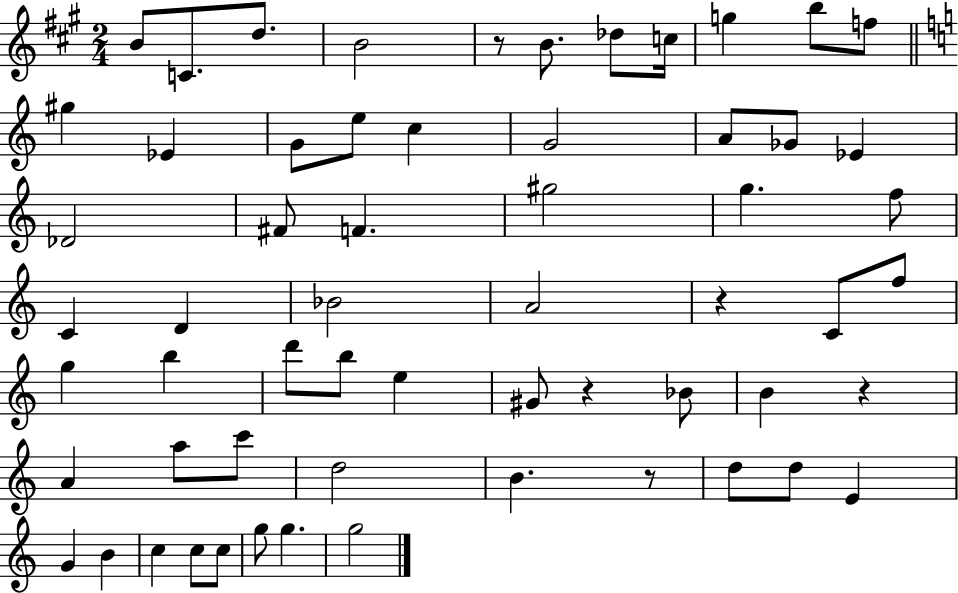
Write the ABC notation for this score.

X:1
T:
M:2/4
L:1/8
K:A
B =C3/2 d3/2 | B4 | z B3/2 _d =c/2 | =g2 b =f ||
K:Am
^g2 _E2 | G e c2 | G4 | A _G _E2 |
_D4 | ^F =F3 | ^g4 | g3 f |
C2 D2 | _B4 | A4 | z2 C f |
g2 b2 | d' b e2 | ^G z2 _B | B2 z2 |
A2 a c' | d4 | B3 z | d d E2 |
G2 B2 | c2 c c | g g3 | g4 |]